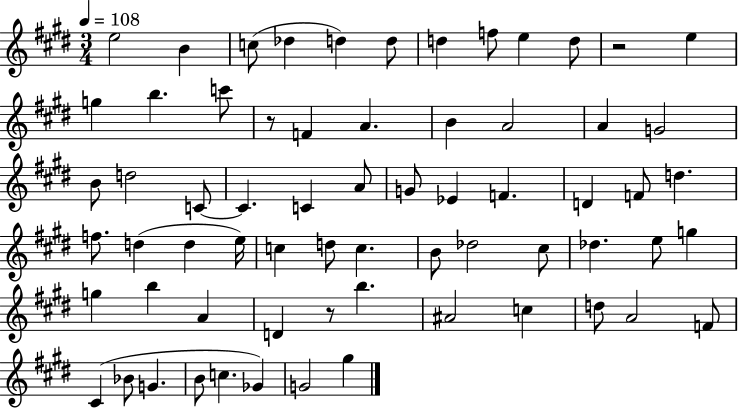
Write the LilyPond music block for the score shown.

{
  \clef treble
  \numericTimeSignature
  \time 3/4
  \key e \major
  \tempo 4 = 108
  e''2 b'4 | c''8( des''4 d''4) d''8 | d''4 f''8 e''4 d''8 | r2 e''4 | \break g''4 b''4. c'''8 | r8 f'4 a'4. | b'4 a'2 | a'4 g'2 | \break b'8 d''2 c'8~ | c'4. c'4 a'8 | g'8 ees'4 f'4. | d'4 f'8 d''4. | \break f''8. d''4( d''4 e''16) | c''4 d''8 c''4. | b'8 des''2 cis''8 | des''4. e''8 g''4 | \break g''4 b''4 a'4 | d'4 r8 b''4. | ais'2 c''4 | d''8 a'2 f'8 | \break cis'4( bes'8 g'4. | b'8 c''4. ges'4) | g'2 gis''4 | \bar "|."
}